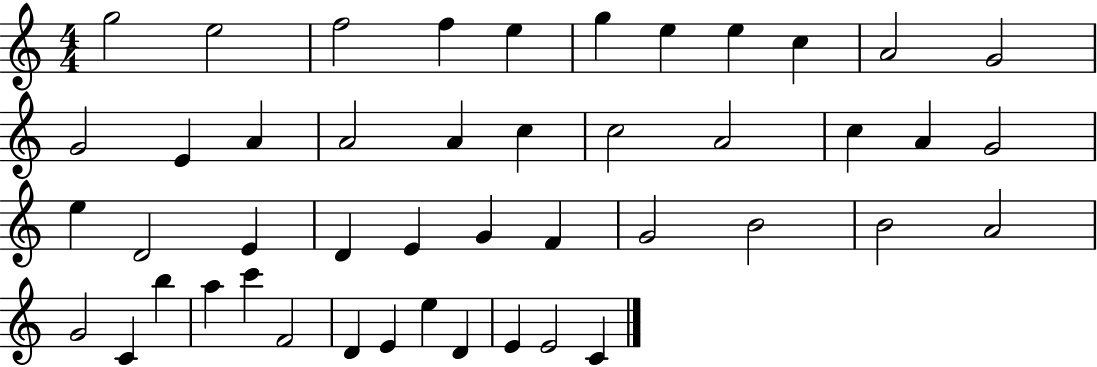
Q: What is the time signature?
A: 4/4